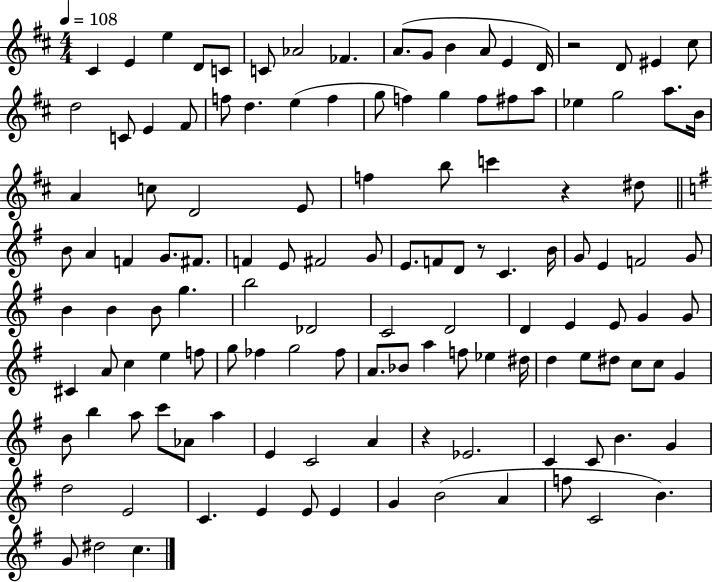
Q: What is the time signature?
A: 4/4